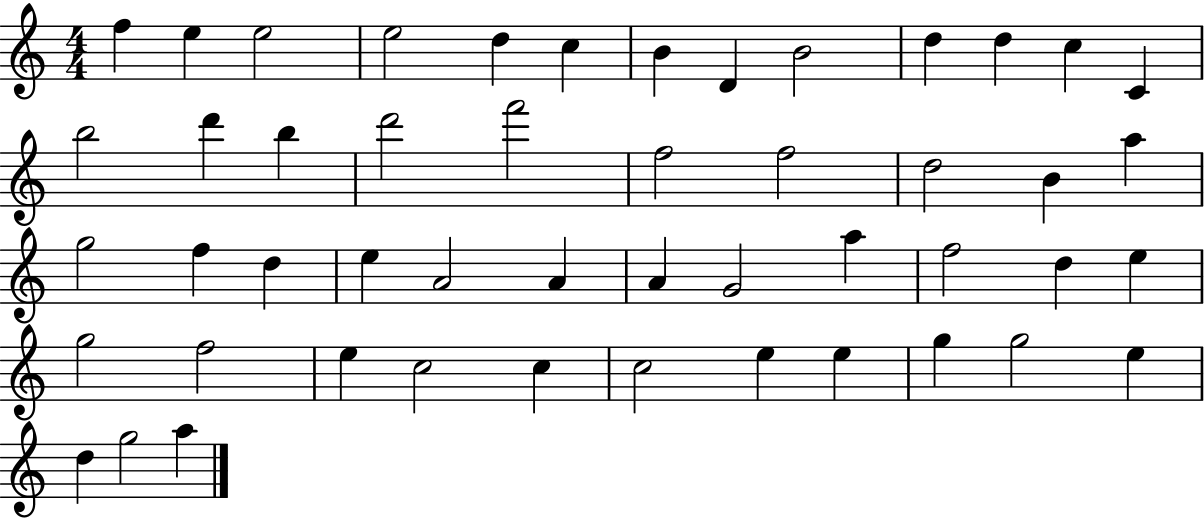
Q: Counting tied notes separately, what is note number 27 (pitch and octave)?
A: E5